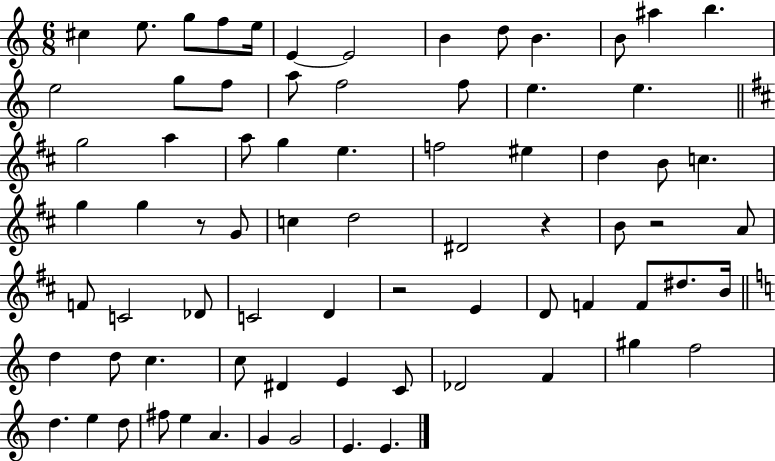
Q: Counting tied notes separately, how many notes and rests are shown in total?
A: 75